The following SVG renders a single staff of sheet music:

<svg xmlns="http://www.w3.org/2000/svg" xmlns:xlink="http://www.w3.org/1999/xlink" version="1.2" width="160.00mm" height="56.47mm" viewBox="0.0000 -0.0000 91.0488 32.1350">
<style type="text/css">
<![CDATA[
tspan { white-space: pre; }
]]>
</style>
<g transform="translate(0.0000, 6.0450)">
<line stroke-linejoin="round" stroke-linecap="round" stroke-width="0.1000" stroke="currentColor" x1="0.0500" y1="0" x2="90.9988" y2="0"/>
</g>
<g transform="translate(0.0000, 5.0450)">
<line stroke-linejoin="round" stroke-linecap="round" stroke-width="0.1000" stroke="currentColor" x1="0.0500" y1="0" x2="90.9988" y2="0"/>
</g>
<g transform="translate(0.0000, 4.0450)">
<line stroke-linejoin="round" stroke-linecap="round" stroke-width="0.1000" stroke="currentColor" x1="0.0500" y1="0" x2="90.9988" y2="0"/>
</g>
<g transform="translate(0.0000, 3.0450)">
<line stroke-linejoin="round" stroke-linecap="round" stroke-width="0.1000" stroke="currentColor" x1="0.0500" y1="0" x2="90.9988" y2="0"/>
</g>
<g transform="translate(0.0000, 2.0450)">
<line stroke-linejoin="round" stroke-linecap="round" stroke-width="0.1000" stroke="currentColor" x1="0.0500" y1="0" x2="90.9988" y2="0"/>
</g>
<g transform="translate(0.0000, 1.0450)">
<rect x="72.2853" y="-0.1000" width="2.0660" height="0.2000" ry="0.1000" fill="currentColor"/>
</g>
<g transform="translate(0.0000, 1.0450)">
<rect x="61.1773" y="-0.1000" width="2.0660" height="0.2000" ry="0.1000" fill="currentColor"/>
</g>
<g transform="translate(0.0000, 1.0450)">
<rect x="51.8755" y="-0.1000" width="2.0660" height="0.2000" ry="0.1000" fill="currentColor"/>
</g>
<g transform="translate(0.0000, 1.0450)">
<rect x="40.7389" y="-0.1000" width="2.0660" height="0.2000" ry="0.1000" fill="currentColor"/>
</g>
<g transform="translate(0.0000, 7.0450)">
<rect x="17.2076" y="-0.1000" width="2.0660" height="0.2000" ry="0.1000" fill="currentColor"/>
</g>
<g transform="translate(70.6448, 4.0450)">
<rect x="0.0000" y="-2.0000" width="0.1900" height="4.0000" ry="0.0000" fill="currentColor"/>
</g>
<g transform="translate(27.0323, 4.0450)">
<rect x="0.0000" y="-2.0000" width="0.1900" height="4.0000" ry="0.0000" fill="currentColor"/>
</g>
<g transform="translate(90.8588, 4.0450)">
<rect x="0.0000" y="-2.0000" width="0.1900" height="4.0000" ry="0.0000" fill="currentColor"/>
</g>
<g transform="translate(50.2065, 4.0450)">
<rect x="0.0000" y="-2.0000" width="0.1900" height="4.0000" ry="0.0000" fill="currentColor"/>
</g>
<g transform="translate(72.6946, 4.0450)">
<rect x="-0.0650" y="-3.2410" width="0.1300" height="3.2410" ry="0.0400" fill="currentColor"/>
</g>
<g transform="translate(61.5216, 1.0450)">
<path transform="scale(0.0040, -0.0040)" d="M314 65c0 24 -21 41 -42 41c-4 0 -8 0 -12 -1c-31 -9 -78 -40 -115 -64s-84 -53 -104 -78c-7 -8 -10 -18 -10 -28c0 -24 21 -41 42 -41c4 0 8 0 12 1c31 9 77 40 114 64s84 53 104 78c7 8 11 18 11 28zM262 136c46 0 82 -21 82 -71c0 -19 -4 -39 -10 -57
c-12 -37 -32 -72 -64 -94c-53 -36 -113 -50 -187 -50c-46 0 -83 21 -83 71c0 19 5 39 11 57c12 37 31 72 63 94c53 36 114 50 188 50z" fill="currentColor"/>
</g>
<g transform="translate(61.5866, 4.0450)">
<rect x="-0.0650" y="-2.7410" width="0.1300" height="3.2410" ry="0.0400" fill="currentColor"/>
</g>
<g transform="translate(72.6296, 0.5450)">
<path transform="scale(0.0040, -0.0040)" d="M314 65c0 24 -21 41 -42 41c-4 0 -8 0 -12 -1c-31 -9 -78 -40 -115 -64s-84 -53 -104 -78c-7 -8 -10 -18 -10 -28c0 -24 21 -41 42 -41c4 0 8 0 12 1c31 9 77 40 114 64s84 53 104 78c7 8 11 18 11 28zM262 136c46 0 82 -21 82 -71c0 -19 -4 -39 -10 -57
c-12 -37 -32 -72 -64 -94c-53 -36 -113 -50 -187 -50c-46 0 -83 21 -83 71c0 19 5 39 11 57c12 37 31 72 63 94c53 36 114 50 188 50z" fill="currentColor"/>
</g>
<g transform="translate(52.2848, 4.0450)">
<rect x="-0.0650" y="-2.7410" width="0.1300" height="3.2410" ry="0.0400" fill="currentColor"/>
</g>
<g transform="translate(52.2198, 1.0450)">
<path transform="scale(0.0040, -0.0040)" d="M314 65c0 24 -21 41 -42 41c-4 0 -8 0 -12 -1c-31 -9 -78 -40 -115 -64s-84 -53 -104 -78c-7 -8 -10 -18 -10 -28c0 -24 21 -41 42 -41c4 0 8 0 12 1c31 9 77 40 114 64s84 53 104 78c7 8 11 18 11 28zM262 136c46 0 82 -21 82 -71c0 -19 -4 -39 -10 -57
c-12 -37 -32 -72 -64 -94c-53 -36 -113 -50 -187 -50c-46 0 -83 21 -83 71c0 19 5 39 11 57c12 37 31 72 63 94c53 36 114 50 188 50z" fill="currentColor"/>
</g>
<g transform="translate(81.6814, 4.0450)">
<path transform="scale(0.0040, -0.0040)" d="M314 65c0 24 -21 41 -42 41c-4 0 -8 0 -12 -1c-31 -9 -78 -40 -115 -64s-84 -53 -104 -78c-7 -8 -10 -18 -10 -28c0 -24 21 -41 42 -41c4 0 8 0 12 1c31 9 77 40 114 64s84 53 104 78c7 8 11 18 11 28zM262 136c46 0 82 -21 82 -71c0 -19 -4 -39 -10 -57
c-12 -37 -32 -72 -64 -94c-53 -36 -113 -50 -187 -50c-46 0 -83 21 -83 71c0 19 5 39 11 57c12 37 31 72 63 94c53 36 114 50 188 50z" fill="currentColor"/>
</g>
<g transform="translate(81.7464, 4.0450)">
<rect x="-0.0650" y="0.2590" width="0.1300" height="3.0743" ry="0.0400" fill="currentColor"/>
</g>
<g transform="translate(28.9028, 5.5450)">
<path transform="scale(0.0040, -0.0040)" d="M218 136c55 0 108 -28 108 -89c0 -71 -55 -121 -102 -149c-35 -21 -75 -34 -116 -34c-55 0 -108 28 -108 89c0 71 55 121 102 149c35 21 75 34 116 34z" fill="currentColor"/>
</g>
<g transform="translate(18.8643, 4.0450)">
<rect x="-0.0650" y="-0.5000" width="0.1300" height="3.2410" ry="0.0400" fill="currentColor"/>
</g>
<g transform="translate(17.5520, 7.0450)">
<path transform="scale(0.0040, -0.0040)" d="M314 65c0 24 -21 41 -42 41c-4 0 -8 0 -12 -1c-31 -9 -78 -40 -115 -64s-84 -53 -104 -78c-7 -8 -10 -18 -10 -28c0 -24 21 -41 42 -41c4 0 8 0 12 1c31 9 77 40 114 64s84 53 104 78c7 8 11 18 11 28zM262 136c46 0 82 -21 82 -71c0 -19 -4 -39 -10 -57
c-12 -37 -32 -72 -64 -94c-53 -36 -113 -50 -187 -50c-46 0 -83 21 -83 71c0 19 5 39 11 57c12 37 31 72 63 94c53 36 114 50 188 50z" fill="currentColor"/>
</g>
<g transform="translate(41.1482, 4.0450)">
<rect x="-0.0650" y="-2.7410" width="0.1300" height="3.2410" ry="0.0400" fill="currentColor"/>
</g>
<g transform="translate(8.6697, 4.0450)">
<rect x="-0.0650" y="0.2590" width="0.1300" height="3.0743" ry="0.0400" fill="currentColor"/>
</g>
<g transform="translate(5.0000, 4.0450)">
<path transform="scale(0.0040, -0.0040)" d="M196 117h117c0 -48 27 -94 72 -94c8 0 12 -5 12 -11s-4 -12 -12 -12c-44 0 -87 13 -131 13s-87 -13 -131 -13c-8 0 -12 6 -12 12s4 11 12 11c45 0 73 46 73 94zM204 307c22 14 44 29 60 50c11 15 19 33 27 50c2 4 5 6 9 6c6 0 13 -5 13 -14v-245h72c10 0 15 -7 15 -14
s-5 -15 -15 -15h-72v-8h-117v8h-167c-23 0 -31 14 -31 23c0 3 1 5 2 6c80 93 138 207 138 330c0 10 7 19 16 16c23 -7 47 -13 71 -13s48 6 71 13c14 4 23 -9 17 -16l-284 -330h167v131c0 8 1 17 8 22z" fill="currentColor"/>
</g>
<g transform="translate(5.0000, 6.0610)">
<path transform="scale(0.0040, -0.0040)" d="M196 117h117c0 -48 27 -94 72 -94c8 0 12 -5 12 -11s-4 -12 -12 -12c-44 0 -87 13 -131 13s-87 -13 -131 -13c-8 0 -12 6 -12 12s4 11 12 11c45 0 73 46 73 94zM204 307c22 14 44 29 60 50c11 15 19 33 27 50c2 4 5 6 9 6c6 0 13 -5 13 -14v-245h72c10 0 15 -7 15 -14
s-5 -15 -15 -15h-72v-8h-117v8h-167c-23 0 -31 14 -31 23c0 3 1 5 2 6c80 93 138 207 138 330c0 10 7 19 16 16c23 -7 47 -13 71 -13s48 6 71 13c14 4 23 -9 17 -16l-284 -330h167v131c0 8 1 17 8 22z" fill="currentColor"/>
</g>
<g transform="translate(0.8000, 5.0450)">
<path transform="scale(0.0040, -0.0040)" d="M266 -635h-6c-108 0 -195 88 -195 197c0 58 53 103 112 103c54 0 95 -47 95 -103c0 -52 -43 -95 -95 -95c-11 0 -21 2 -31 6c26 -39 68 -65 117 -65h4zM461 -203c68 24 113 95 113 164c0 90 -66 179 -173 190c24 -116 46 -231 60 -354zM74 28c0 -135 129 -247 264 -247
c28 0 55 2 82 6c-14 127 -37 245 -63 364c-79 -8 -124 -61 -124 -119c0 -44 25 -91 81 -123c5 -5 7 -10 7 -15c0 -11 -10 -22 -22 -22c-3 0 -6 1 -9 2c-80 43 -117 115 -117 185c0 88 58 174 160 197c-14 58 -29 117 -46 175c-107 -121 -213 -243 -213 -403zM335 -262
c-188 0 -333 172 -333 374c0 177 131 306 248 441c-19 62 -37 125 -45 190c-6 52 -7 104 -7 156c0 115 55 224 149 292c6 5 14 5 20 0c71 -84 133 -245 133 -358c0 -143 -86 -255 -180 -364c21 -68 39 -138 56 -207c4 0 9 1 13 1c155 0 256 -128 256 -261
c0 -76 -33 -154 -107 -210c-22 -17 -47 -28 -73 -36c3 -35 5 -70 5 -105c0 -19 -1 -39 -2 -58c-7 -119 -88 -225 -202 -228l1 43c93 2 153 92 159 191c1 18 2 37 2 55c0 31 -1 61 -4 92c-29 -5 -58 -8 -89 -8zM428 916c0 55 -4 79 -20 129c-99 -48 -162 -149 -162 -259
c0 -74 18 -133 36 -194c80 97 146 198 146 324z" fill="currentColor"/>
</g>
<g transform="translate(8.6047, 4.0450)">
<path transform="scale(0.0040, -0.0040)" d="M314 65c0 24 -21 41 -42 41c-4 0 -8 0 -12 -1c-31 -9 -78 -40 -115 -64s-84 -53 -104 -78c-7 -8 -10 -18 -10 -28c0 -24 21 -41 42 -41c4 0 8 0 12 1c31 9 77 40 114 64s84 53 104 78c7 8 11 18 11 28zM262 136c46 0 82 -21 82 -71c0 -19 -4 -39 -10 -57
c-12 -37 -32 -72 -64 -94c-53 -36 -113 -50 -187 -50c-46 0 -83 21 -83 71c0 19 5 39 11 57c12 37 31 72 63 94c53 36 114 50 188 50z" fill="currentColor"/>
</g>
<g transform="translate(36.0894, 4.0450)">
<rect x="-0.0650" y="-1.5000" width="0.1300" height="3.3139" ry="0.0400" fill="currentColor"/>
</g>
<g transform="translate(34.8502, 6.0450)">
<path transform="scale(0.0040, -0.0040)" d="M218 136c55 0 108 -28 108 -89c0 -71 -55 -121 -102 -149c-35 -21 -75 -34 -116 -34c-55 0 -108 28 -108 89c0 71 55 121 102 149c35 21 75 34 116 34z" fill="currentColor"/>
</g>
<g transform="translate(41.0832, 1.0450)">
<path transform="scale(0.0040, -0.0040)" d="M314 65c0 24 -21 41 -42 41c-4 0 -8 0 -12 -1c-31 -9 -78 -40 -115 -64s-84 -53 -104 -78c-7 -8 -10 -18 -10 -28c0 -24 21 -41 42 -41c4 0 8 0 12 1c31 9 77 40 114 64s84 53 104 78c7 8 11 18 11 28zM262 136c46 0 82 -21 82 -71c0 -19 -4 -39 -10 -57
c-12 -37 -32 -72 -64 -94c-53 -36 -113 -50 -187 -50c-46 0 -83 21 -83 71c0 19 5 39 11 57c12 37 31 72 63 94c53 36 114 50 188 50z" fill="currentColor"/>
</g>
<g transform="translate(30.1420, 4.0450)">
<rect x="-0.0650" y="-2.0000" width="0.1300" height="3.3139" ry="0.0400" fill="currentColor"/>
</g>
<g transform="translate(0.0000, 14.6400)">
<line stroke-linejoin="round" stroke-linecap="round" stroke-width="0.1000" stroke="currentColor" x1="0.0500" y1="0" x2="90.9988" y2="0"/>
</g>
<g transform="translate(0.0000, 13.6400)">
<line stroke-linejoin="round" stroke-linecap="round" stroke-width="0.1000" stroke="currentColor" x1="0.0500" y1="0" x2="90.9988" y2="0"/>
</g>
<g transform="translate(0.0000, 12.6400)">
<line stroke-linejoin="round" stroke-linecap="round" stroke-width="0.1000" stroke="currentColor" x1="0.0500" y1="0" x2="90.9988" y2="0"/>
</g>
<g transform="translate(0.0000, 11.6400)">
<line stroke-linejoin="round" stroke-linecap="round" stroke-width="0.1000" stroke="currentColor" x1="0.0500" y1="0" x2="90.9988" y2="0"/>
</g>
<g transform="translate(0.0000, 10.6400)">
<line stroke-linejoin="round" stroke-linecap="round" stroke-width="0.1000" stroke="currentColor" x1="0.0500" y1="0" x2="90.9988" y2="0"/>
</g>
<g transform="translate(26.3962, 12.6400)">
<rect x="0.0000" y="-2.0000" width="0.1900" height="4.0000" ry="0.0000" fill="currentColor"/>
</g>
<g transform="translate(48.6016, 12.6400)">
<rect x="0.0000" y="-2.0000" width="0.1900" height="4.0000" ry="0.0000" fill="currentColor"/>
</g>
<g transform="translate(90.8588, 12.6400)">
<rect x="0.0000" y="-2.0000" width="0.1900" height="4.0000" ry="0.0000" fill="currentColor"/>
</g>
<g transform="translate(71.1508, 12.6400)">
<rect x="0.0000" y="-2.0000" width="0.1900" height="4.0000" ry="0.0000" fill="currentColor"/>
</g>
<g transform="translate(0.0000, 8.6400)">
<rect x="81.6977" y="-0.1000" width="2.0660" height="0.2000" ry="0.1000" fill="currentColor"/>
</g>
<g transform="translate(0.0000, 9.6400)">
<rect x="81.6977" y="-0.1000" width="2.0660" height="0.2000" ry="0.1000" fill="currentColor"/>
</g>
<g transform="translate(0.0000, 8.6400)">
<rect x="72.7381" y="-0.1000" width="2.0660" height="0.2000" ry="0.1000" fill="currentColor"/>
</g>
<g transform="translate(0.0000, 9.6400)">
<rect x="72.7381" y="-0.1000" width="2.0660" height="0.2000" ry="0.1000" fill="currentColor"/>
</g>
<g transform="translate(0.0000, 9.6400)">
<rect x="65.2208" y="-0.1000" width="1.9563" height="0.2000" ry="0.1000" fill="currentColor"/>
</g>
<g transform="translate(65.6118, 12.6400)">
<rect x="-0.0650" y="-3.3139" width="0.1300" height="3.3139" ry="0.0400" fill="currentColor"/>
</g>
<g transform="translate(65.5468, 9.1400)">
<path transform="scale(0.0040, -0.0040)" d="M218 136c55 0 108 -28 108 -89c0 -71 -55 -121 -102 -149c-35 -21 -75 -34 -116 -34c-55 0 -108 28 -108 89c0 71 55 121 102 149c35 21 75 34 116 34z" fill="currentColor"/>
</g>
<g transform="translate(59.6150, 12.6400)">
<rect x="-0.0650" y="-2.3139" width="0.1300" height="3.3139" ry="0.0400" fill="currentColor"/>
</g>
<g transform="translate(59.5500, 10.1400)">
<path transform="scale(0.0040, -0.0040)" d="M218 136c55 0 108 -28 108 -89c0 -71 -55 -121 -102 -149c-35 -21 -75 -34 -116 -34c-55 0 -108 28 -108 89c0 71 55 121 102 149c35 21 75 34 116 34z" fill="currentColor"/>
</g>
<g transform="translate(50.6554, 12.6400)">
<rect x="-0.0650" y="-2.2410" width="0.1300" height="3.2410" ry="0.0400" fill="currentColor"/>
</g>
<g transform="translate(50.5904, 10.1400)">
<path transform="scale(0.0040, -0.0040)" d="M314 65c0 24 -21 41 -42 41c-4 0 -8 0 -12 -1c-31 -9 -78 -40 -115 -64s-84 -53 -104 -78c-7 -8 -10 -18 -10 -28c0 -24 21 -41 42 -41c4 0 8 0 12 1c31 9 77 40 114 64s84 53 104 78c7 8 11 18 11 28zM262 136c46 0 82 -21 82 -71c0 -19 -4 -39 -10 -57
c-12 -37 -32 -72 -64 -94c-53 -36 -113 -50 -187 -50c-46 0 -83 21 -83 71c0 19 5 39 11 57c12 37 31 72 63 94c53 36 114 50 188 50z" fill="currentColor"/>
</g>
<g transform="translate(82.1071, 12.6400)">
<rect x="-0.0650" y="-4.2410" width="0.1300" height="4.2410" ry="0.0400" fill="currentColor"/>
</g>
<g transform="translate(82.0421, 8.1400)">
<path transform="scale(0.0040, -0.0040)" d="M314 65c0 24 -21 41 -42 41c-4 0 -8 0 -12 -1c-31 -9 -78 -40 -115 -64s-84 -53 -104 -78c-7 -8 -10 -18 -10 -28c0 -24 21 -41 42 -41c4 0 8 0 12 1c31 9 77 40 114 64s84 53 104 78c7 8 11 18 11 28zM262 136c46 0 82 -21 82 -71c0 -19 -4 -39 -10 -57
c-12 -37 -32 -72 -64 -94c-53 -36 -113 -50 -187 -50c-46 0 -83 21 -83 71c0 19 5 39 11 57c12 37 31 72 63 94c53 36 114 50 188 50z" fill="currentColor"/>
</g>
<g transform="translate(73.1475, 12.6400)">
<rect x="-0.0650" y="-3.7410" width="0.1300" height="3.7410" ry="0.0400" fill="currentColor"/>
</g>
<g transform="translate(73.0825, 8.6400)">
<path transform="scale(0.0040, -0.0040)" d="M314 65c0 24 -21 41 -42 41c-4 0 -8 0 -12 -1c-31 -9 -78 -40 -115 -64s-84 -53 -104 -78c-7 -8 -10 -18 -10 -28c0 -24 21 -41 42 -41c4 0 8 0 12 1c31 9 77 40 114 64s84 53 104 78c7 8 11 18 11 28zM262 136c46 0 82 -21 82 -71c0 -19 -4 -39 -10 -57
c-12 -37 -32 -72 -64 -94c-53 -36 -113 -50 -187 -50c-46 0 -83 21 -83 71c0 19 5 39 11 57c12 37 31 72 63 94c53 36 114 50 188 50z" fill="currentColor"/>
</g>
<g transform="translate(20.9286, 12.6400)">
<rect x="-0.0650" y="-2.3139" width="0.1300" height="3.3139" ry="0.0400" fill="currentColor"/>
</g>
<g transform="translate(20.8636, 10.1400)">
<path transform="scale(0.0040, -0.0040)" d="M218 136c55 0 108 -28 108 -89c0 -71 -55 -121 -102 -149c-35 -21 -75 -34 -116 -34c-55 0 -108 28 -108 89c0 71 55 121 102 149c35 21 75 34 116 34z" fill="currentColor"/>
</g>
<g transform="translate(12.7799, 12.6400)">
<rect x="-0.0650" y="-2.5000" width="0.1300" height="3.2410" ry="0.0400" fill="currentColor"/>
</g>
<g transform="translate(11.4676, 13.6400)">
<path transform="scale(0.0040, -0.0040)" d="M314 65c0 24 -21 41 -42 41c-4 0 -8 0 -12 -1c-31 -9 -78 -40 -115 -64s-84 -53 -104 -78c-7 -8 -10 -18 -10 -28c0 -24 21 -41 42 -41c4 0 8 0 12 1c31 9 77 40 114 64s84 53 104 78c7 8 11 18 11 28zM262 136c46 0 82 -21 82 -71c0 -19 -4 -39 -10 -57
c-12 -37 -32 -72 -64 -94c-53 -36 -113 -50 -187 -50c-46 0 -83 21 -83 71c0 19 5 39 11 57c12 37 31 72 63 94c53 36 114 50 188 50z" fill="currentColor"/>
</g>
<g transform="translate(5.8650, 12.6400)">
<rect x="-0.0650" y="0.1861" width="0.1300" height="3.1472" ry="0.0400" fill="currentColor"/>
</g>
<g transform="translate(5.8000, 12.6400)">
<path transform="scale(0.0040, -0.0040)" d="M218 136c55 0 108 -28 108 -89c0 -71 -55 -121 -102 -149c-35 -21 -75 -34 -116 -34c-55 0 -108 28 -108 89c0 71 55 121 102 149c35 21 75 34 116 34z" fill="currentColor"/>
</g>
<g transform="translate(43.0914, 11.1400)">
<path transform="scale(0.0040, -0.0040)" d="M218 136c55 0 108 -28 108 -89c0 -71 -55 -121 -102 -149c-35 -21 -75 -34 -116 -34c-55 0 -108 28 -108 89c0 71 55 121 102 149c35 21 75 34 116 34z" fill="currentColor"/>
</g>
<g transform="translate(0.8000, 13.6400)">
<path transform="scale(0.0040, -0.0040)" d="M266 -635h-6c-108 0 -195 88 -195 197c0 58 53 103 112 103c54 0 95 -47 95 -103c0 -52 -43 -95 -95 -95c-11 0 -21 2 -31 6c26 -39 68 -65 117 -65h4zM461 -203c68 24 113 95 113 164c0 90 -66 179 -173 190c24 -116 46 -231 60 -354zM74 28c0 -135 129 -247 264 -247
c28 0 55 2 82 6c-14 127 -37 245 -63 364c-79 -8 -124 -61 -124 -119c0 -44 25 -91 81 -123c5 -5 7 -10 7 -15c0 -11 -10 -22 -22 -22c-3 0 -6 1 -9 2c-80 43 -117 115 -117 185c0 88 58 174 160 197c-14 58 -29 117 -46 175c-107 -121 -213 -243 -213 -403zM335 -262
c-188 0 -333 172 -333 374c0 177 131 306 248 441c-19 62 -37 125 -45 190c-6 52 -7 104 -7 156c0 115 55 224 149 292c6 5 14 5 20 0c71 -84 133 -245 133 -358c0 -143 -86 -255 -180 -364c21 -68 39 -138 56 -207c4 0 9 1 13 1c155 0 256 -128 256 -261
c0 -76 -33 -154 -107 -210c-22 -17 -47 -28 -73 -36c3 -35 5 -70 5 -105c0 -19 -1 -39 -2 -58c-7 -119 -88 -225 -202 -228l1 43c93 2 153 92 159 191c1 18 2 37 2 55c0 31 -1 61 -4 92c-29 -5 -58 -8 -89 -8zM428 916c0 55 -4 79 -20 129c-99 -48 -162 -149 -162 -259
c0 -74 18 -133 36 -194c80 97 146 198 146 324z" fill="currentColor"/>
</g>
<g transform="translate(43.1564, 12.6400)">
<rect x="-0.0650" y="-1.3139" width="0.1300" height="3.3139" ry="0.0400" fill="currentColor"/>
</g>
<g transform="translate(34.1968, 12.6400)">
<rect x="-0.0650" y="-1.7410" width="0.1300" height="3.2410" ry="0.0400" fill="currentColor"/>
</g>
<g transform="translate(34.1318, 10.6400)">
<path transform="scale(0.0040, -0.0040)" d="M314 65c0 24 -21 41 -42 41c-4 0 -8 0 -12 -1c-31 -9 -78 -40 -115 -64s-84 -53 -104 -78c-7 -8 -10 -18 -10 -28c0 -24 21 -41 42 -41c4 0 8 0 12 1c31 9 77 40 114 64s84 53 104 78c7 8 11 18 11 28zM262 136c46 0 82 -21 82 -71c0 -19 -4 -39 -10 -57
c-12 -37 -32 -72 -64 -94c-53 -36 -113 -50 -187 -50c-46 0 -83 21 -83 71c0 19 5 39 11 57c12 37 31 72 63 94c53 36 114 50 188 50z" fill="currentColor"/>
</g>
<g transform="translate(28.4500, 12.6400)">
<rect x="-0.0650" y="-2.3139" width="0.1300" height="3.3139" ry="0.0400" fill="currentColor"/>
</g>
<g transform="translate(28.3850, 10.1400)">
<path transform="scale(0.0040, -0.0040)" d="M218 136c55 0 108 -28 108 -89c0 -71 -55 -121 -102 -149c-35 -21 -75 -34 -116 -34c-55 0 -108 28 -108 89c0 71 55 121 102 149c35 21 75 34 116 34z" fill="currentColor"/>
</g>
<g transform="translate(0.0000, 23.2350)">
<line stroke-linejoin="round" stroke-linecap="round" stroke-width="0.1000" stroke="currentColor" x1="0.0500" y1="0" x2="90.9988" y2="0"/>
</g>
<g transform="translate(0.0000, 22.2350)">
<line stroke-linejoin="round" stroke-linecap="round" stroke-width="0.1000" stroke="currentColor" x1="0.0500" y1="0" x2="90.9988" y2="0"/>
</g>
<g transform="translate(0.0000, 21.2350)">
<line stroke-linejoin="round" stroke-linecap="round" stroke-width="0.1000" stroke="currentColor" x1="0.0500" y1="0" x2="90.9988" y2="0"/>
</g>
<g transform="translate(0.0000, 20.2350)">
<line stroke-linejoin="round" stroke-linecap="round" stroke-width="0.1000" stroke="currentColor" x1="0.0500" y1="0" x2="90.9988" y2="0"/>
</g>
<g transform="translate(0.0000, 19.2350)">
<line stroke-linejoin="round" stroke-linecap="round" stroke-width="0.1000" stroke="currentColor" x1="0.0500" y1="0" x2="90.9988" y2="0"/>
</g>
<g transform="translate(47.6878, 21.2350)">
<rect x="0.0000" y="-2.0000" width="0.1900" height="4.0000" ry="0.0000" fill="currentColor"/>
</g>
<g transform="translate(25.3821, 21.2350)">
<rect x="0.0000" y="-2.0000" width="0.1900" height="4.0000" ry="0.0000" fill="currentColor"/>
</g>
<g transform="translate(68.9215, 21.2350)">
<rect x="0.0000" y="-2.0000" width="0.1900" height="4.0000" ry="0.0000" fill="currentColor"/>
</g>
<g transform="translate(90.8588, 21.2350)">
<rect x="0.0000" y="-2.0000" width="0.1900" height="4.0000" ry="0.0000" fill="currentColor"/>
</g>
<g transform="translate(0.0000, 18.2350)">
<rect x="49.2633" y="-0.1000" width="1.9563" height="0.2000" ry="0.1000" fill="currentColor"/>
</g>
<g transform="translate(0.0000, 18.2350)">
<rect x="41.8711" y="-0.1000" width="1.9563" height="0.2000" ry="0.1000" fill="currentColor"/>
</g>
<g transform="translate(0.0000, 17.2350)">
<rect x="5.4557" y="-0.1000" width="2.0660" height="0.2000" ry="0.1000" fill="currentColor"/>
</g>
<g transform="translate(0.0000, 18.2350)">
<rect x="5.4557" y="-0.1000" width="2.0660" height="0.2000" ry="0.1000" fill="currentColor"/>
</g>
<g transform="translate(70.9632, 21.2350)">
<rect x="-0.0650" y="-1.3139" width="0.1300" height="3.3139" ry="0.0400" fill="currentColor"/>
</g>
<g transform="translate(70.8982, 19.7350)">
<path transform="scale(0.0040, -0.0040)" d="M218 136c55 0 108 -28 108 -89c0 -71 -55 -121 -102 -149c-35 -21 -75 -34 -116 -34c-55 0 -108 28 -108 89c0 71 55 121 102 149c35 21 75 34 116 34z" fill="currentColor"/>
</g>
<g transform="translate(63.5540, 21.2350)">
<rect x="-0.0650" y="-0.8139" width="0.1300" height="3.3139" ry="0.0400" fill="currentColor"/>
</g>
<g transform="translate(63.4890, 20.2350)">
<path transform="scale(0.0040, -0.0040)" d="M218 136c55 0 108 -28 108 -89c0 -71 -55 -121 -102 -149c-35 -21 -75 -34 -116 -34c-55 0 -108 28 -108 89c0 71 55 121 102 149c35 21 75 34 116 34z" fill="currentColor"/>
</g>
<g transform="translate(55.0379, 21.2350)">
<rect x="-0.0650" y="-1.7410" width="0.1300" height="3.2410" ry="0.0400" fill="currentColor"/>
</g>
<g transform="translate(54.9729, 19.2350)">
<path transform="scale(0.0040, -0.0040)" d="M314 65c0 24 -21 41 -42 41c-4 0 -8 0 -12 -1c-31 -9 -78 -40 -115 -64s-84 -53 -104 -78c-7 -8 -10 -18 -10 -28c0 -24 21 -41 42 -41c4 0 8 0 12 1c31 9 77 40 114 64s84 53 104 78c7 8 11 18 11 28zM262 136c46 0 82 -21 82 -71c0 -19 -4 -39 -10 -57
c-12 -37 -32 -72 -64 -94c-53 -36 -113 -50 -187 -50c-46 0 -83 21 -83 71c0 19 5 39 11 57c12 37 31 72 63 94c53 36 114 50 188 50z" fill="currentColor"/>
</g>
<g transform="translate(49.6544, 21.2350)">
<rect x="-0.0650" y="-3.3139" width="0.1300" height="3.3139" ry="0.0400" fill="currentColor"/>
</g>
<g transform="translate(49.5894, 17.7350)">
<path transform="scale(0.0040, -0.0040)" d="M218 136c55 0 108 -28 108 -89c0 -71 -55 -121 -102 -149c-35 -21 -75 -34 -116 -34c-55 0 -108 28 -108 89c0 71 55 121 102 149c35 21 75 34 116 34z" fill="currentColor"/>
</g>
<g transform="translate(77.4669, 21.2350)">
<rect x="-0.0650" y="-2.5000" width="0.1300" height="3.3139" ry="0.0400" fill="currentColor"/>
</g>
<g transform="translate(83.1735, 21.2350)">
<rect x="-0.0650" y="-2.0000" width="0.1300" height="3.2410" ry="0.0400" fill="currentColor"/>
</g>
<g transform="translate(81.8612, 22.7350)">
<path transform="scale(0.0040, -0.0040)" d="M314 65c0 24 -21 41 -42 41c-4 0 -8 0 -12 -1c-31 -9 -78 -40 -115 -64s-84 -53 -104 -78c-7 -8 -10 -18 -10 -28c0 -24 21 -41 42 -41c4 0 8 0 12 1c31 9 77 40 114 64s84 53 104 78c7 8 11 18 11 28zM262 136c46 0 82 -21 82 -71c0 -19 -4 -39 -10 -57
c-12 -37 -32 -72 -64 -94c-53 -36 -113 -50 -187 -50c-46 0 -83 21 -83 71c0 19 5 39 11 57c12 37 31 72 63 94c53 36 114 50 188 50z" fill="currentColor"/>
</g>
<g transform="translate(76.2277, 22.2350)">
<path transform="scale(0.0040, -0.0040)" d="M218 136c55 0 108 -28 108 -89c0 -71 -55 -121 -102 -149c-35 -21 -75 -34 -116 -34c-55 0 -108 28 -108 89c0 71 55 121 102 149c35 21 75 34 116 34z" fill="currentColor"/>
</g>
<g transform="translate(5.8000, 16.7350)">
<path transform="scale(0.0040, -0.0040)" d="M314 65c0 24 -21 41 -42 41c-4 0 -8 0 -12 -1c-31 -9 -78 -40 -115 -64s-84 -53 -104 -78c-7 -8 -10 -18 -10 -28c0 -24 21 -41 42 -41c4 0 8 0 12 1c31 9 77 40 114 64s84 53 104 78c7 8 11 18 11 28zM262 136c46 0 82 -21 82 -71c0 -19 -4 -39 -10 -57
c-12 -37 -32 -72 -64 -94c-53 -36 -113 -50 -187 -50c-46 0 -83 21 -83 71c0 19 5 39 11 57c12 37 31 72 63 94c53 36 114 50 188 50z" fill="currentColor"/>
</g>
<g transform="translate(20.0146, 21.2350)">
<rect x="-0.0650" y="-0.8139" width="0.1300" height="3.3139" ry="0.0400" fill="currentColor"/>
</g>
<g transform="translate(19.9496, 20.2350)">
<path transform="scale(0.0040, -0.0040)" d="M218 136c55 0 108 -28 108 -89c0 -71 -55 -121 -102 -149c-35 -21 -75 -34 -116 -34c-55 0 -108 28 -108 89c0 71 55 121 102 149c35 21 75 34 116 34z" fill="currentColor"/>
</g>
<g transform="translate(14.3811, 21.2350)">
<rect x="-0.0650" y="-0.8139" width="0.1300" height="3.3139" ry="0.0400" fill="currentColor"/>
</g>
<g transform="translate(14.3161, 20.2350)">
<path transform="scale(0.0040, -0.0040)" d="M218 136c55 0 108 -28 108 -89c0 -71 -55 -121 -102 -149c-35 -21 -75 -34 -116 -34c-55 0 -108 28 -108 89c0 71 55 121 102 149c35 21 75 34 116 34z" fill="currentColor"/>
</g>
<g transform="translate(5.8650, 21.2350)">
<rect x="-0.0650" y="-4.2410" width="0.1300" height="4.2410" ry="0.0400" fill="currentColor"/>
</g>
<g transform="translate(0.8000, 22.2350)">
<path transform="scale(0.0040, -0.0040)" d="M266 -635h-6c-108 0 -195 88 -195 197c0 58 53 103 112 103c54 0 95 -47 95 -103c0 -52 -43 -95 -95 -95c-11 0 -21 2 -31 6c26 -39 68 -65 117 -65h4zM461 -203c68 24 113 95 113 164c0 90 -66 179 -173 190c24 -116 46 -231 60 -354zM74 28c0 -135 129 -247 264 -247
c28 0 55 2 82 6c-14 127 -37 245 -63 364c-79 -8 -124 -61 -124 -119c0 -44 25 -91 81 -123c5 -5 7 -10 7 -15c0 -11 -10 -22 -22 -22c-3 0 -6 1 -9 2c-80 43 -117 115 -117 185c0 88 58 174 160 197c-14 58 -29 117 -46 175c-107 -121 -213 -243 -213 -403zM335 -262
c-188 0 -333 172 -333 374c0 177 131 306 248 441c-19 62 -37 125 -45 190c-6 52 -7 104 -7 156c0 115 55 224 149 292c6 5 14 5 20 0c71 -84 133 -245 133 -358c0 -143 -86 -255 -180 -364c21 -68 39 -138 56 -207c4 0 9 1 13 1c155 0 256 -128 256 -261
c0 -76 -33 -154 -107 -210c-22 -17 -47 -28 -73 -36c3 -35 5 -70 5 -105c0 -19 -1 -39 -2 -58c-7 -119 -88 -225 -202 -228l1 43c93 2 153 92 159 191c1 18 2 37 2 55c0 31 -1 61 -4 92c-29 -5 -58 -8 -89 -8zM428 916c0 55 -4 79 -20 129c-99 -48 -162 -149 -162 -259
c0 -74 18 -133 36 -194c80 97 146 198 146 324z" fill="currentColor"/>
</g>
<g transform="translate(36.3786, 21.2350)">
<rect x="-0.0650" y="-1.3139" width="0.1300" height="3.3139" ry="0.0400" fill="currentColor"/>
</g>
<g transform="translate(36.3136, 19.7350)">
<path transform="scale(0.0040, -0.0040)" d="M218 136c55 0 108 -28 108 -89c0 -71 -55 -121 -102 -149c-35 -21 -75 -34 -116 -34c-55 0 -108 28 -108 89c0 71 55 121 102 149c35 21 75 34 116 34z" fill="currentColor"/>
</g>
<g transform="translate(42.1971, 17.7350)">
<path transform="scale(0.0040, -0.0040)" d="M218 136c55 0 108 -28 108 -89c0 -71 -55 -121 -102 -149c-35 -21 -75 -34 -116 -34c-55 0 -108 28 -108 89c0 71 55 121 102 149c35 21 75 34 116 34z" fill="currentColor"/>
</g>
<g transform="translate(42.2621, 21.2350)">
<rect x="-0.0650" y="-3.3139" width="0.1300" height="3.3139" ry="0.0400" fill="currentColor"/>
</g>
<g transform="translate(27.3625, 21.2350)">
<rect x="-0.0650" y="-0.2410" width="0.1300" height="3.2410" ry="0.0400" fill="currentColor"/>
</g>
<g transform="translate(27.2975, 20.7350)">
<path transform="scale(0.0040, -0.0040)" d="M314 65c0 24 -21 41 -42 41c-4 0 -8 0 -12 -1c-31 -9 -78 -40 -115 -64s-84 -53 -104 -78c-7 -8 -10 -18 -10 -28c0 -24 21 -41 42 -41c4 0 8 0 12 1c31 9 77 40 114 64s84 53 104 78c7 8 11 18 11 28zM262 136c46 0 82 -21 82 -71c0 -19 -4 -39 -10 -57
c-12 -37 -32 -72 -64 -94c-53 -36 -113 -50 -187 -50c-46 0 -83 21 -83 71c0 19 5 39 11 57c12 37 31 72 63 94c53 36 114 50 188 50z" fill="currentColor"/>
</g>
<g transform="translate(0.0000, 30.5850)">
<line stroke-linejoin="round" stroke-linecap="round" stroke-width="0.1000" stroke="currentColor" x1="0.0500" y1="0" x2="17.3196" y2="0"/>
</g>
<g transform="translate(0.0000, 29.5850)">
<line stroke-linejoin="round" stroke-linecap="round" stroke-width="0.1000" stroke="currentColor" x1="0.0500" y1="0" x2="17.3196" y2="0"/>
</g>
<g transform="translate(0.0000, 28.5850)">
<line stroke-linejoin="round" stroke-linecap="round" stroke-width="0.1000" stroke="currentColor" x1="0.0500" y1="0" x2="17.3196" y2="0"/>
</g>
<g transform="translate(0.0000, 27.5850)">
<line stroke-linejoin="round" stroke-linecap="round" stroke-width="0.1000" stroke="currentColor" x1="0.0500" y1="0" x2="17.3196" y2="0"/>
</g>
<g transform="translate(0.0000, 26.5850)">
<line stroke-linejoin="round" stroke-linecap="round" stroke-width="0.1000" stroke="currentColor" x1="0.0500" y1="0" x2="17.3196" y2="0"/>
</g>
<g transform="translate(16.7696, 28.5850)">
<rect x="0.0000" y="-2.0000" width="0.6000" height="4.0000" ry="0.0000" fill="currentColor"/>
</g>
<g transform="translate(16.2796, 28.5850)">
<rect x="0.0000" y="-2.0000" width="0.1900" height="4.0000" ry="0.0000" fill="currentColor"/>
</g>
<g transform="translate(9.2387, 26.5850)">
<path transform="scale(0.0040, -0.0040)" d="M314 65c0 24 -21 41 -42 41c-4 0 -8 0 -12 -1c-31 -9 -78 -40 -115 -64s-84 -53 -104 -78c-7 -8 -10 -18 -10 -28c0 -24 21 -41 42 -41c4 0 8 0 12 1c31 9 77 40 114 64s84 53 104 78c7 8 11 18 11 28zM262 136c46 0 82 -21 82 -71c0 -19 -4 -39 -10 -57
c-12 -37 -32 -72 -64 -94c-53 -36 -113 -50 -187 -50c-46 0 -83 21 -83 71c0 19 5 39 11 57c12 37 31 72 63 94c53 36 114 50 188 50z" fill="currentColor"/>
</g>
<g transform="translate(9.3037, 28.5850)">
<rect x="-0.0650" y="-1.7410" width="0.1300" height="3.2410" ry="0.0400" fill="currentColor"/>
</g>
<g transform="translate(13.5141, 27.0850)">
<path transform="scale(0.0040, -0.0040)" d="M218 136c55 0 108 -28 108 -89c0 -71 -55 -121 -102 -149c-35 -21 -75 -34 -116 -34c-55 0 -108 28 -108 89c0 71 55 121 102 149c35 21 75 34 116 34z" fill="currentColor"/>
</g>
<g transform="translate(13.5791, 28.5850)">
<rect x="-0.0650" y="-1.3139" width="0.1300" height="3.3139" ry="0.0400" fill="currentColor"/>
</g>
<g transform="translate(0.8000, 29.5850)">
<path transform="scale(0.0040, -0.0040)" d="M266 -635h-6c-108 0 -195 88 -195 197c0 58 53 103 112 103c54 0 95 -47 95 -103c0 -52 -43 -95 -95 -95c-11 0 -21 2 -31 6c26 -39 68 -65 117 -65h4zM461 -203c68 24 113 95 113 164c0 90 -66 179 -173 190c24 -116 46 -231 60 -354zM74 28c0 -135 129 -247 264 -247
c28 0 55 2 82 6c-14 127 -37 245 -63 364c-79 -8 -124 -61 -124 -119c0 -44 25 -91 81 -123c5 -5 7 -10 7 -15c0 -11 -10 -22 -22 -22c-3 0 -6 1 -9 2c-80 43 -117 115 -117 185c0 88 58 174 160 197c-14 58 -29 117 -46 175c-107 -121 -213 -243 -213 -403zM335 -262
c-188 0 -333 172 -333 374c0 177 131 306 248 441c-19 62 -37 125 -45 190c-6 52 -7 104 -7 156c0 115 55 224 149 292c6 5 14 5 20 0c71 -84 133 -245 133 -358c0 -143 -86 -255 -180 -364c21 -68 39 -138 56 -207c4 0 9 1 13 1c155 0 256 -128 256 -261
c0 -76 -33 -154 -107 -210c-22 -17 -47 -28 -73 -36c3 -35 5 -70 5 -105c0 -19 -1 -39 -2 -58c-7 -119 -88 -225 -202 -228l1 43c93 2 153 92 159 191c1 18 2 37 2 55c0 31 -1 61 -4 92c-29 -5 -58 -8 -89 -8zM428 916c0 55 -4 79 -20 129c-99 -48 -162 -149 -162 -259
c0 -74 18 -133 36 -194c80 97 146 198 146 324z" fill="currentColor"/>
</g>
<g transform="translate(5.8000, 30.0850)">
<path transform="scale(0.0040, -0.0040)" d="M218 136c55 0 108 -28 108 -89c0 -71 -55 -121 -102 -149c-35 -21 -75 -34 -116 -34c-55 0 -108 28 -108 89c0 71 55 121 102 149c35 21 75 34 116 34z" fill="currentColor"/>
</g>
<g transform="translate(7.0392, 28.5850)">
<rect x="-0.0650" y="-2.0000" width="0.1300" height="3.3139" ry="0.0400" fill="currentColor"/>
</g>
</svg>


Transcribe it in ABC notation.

X:1
T:
M:4/4
L:1/8
K:C
B4 C4 | F2 E2 a4 | a4 a4 | b4 B4 |
B2 G4 g2 | g2 f4 e2 | g4 g2 b2 | c'4 d'4 |
d'4 d2 d2 | c4 e2 b2 | b2 f4 d2 | e2 G2 F4 |
F2 f4 e2 |]